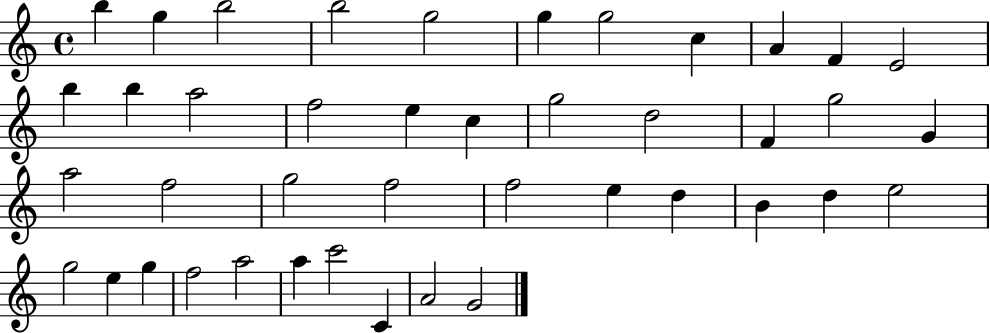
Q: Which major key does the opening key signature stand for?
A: C major